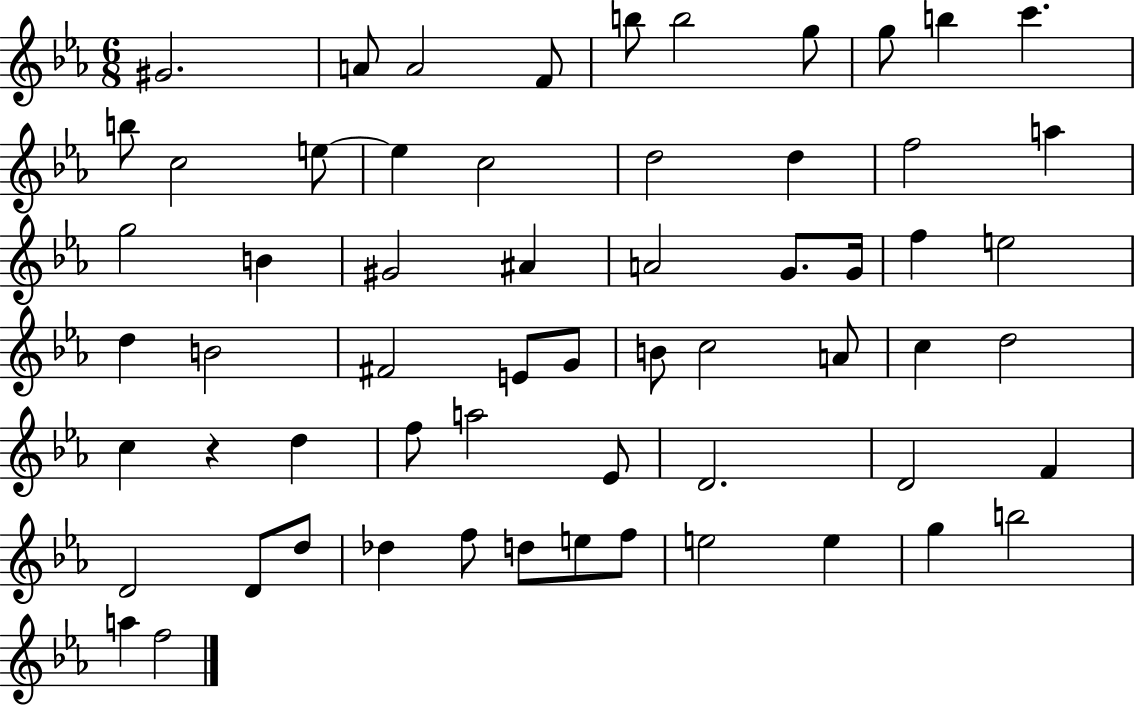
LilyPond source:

{
  \clef treble
  \numericTimeSignature
  \time 6/8
  \key ees \major
  gis'2. | a'8 a'2 f'8 | b''8 b''2 g''8 | g''8 b''4 c'''4. | \break b''8 c''2 e''8~ | e''4 c''2 | d''2 d''4 | f''2 a''4 | \break g''2 b'4 | gis'2 ais'4 | a'2 g'8. g'16 | f''4 e''2 | \break d''4 b'2 | fis'2 e'8 g'8 | b'8 c''2 a'8 | c''4 d''2 | \break c''4 r4 d''4 | f''8 a''2 ees'8 | d'2. | d'2 f'4 | \break d'2 d'8 d''8 | des''4 f''8 d''8 e''8 f''8 | e''2 e''4 | g''4 b''2 | \break a''4 f''2 | \bar "|."
}